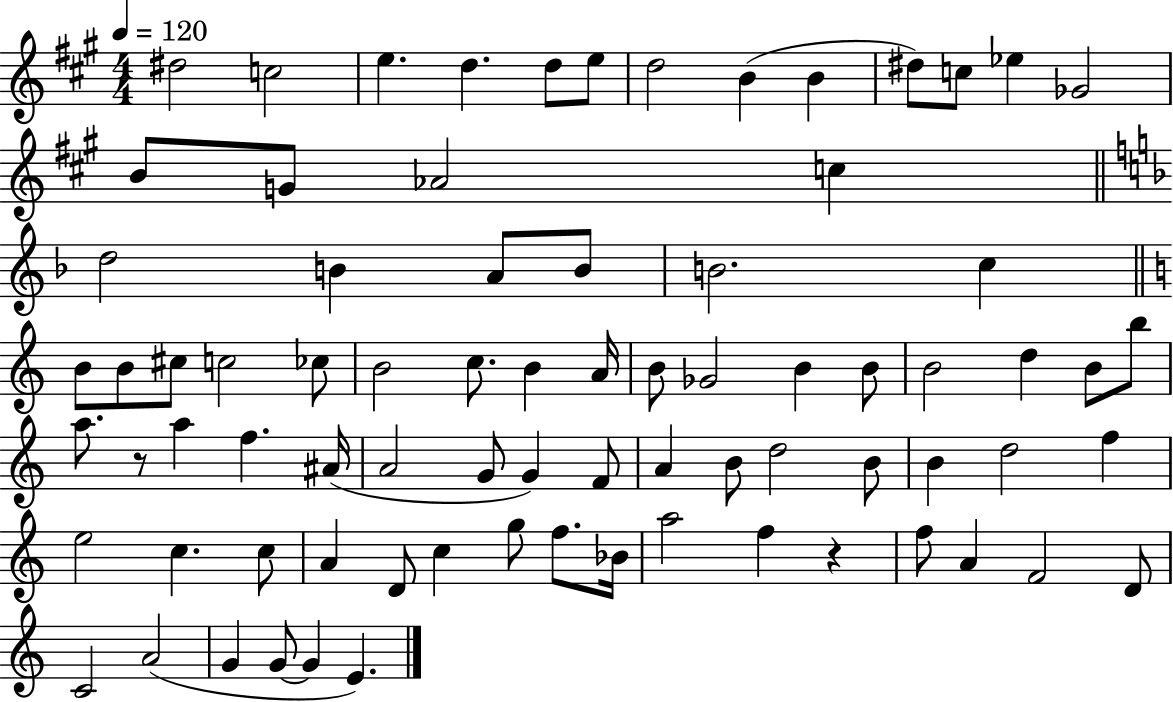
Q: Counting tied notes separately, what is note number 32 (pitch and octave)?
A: A4